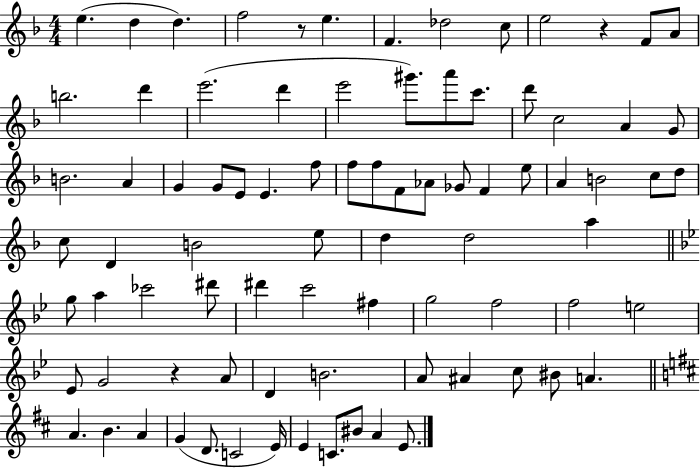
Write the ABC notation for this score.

X:1
T:
M:4/4
L:1/8
K:F
(e3 d2 d3) | f4 z e3 | F3 _d4 c | e4 z2 F A |
=b6 d'2 | (e'6 d'2 | e'4 ^g'3/2) a' c'3/2 | d' c4 A2 G |
=B6 A2 | G2 G E E3 f | f f F _A _G F2 e | A2 =B4 c d |
c D2 =B4 e | d2 d4 a2 ||
K:Bb
g a2 _c'4 ^d' | ^d'2 c'4 ^f2 | g4 f4 | f4 =e4 |
E G4 z2 A | D2 =B6 | A ^A2 c ^B =A3 ||
K:D
A3 B3 A2 | (G2 D3/2 =C4 E/2) | E2 =C3/2 ^B A2 E3/2 |]